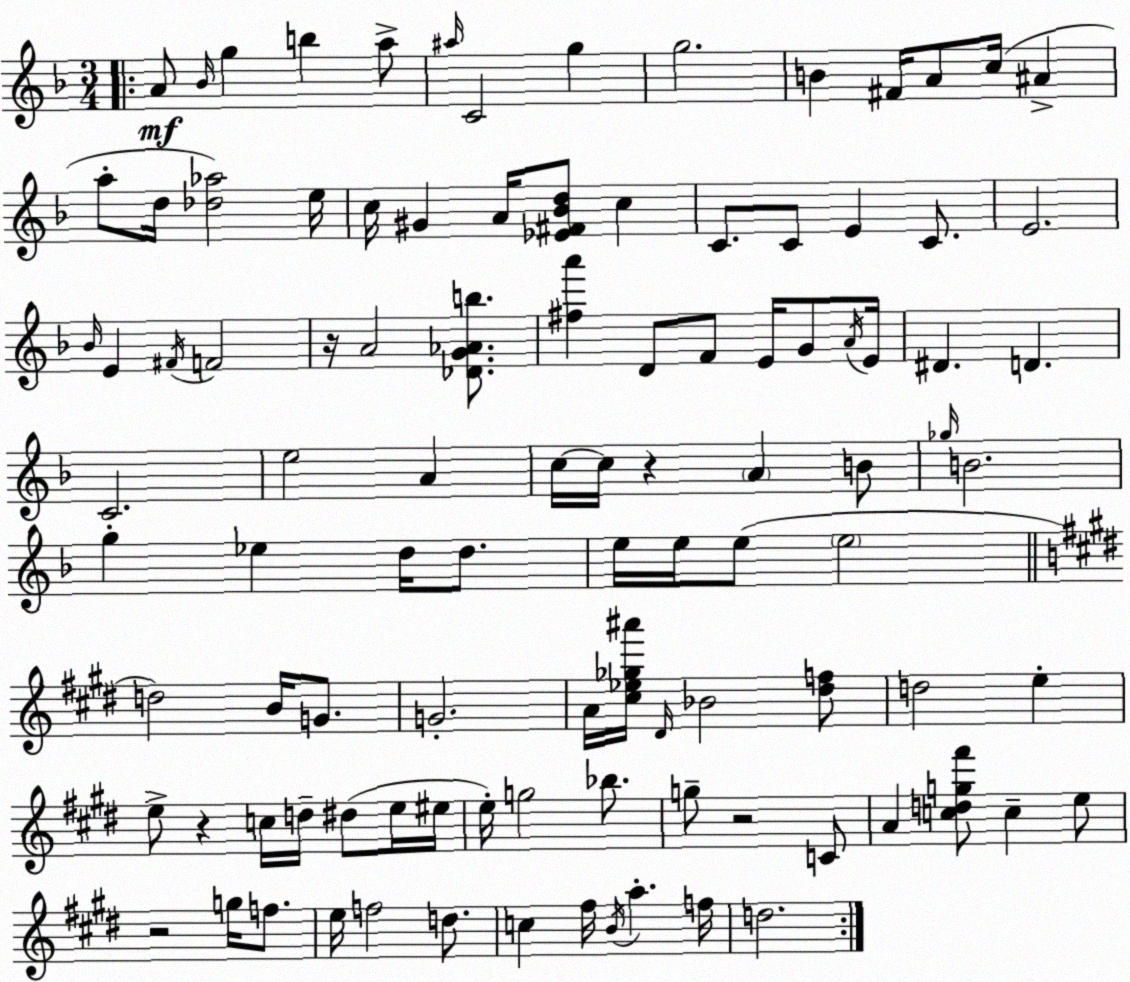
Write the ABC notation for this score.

X:1
T:
M:3/4
L:1/8
K:F
|: !mf!A {B/2} g2 =b2 !accent!a | {^a/2} C4 g2 | g6 | =B2 ^F/2 A (c/2 !accent!^A2 |
.a d/2 [_d_a]4) e/2 | c/2 ^G2 A/2 [_E^FBd] c2 | C3/2 C E2 C3/2 | E6 |
{B/2} E2 {/^F/2} =F4 | z/2 A4 [_DG_A=b]3/2 | [^fa']2 D =F E/2 G {/A/2} E/2 | ^D3 =D3 |
C6 | e4 A2 | c/2- c/2 z2 A2 =B | {_g/2} =B6 |
.g2 _e2 d/2 d3/2 | e/2 e/2 (e e4 ||
K:E
=d4) B/2 =G3/2 | .=G6 | A/2 [c_e_g^a']/2 {D/2} _B4 [d=f] | =d4 .e2 |
!accent!e z2 =c/2 !tenuto!=d/2 (^d e/2 ^e/2 | .e/2) =g4 _b3/2 | !tenuto!=g z4 =C | A2 [=c=d=gf'] !tenuto!=c2 e |
z4 =g/2 =f3/2 | e/2 =f4 =d3/2 | =c2 f/2 {/B/2} .a3 =f/2 | =d6 :|